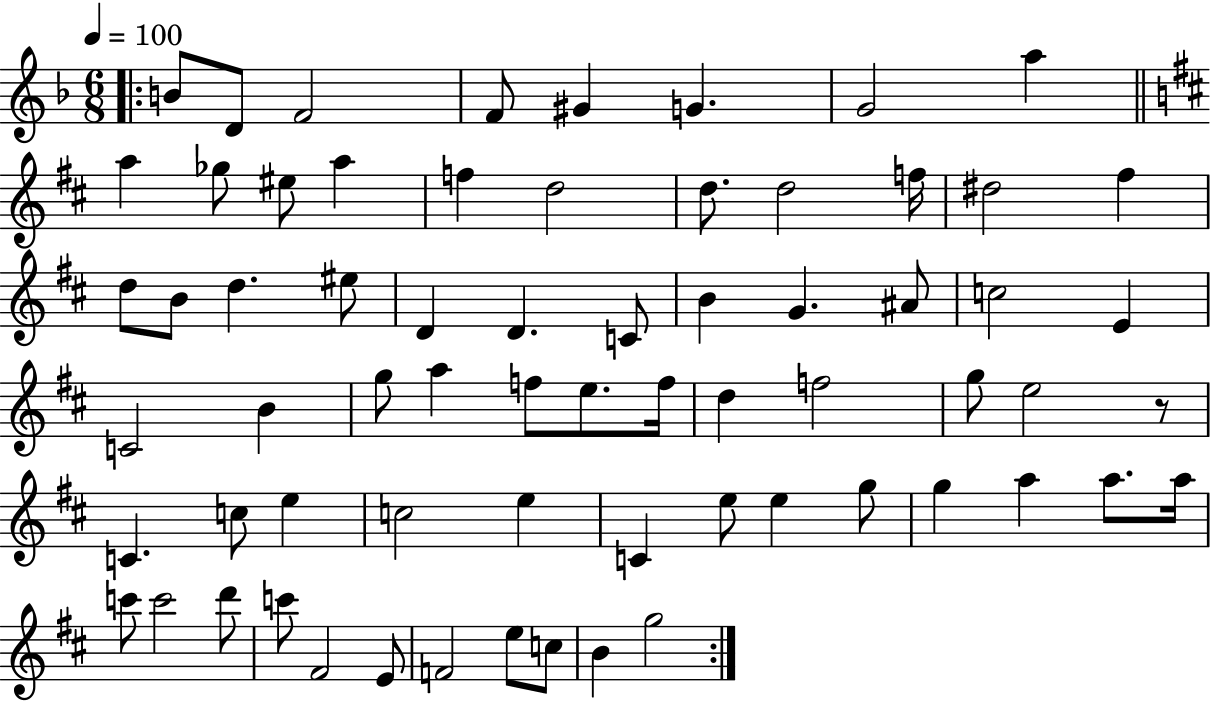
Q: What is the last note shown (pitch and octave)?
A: G5